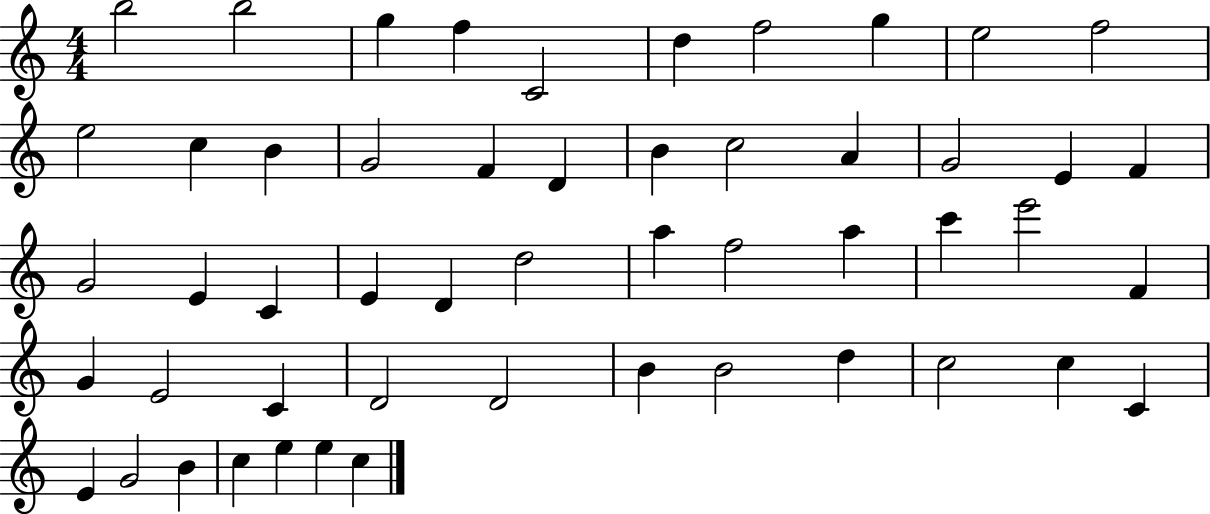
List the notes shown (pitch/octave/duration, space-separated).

B5/h B5/h G5/q F5/q C4/h D5/q F5/h G5/q E5/h F5/h E5/h C5/q B4/q G4/h F4/q D4/q B4/q C5/h A4/q G4/h E4/q F4/q G4/h E4/q C4/q E4/q D4/q D5/h A5/q F5/h A5/q C6/q E6/h F4/q G4/q E4/h C4/q D4/h D4/h B4/q B4/h D5/q C5/h C5/q C4/q E4/q G4/h B4/q C5/q E5/q E5/q C5/q